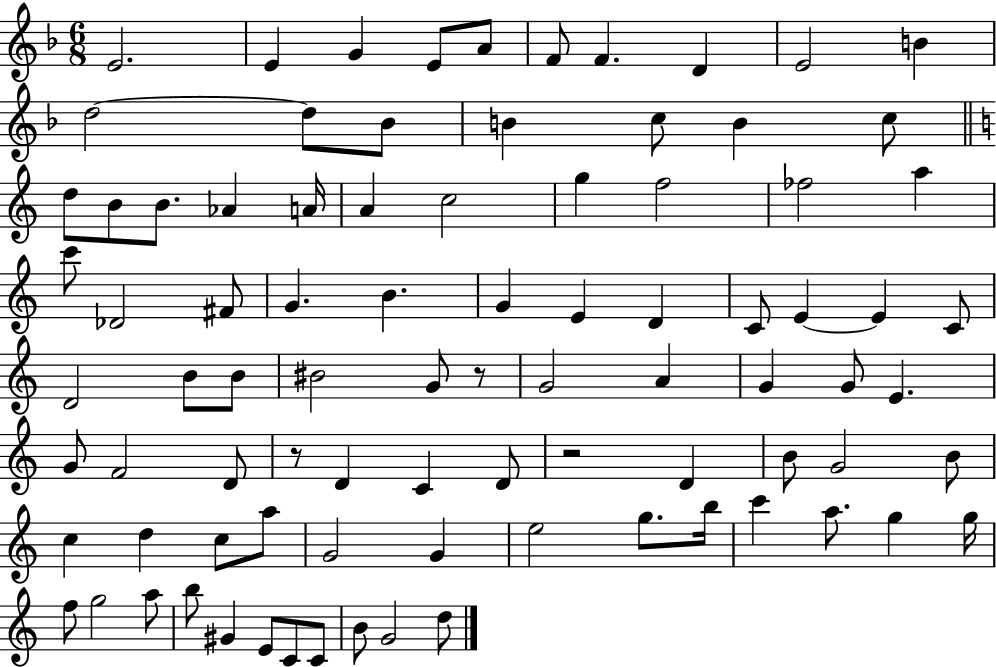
E4/h. E4/q G4/q E4/e A4/e F4/e F4/q. D4/q E4/h B4/q D5/h D5/e Bb4/e B4/q C5/e B4/q C5/e D5/e B4/e B4/e. Ab4/q A4/s A4/q C5/h G5/q F5/h Fb5/h A5/q C6/e Db4/h F#4/e G4/q. B4/q. G4/q E4/q D4/q C4/e E4/q E4/q C4/e D4/h B4/e B4/e B#4/h G4/e R/e G4/h A4/q G4/q G4/e E4/q. G4/e F4/h D4/e R/e D4/q C4/q D4/e R/h D4/q B4/e G4/h B4/e C5/q D5/q C5/e A5/e G4/h G4/q E5/h G5/e. B5/s C6/q A5/e. G5/q G5/s F5/e G5/h A5/e B5/e G#4/q E4/e C4/e C4/e B4/e G4/h D5/e